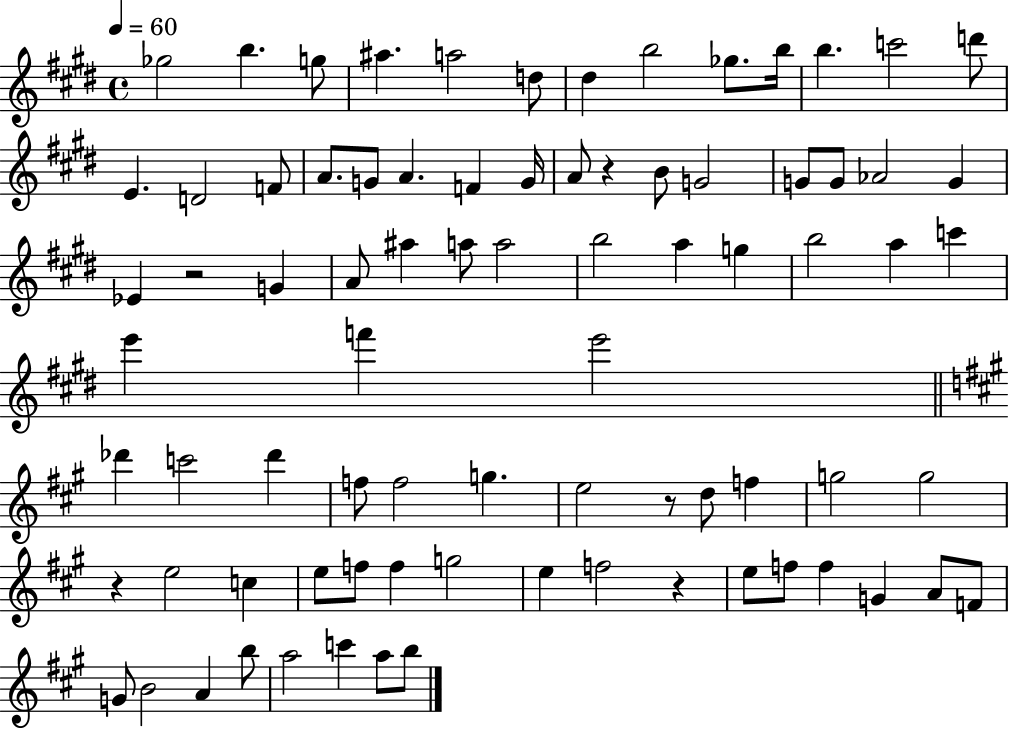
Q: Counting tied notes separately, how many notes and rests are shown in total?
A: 81